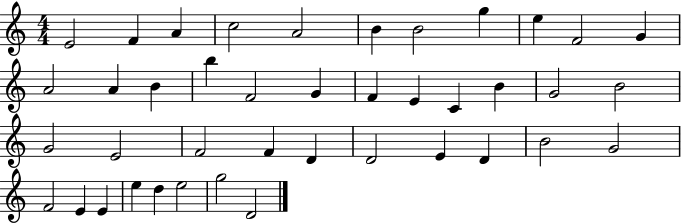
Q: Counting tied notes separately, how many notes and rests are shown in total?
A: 41